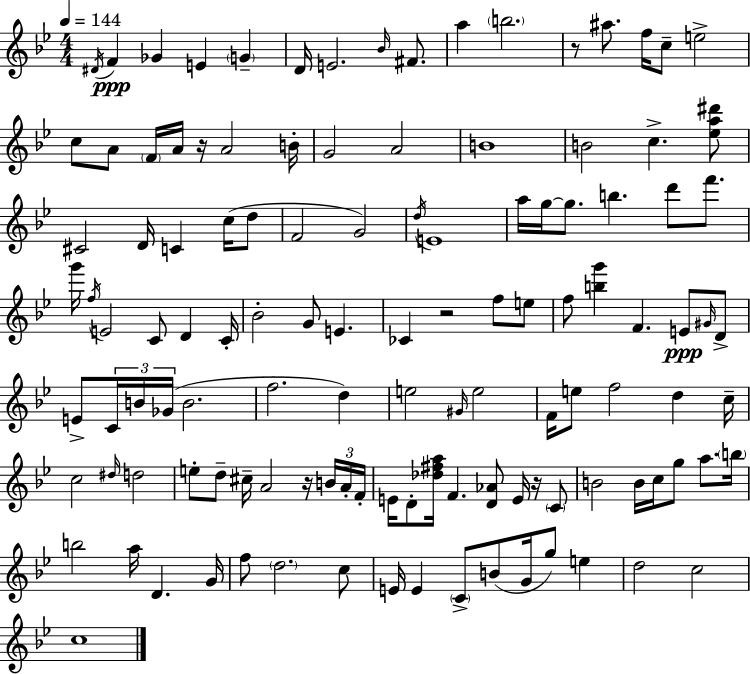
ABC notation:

X:1
T:
M:4/4
L:1/8
Q:1/4=144
K:Gm
{/^D/2} !ppp!F2 _G2 =E2 !tenuto!=G2 | D/2 =E6 {B/2} ^F3/2 | a2 =b6 | z ^a3/2 f/2 !tenuto!c !accent!=e4 |
c A F/2 A/2 z/2 A4 .=B/2 | G4 A4 | =B8 | =B4 !accent!c3 [ea^d'] |
^C4 D/2 =C2 (=c/2 d | F4 G4) | {/d/2} =E8 | a/2 g/2- g3/2 =b3 d' f'3/2 |
g'/2 {/f/2} =E4 C D2 .C/2 | .B4 G =E3 | _C2 z4 f =e | f [=bg']2 F3 !ppp!=E {^G/2} !accent!D |
!accent!=E (3C/2 =B/2 (_G/2 =B6 | f6 d2) | =e4 {^G/2} =e4 | F/2 =e f4 d2 !tenuto!c/2 |
c4 {^d/2} =d4 | .=e !tenuto!d !tenuto!^c/2 A4 z/2 (3=B/2 .A/2 .F/2 | =E/2 .D [_d^fa]/2 =F3 [=D_A] =E/2 z/2 C | =B4 =B/2 c/2 g a3/2 =b/2 |
=b4 a/2 D3 G/2 | f d6 c | =E/2 =E2 !accent!C (=B G/2 g) =e2 | d4 c4 |
c8 |]